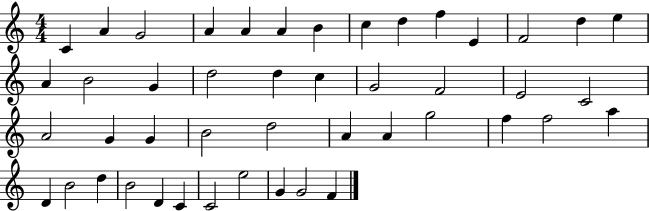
{
  \clef treble
  \numericTimeSignature
  \time 4/4
  \key c \major
  c'4 a'4 g'2 | a'4 a'4 a'4 b'4 | c''4 d''4 f''4 e'4 | f'2 d''4 e''4 | \break a'4 b'2 g'4 | d''2 d''4 c''4 | g'2 f'2 | e'2 c'2 | \break a'2 g'4 g'4 | b'2 d''2 | a'4 a'4 g''2 | f''4 f''2 a''4 | \break d'4 b'2 d''4 | b'2 d'4 c'4 | c'2 e''2 | g'4 g'2 f'4 | \break \bar "|."
}